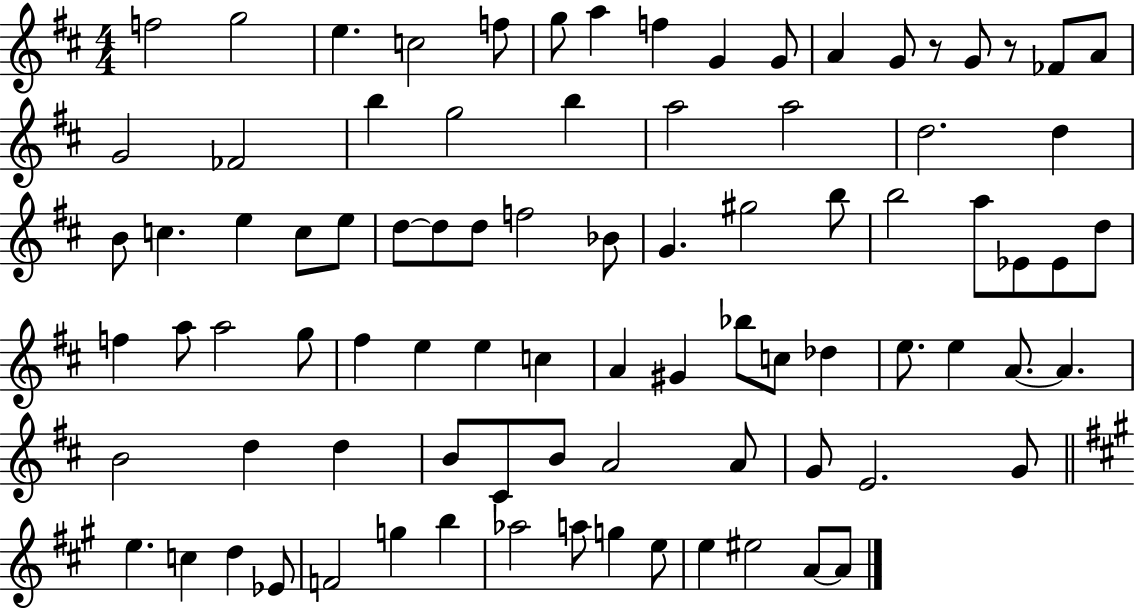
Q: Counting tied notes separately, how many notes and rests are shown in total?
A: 87